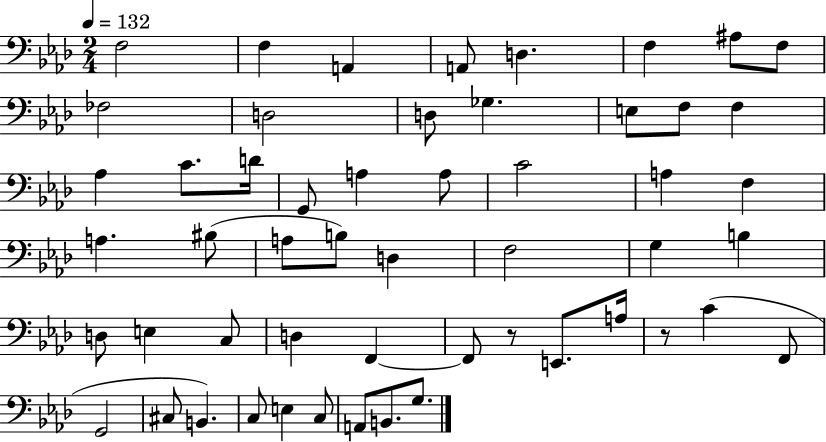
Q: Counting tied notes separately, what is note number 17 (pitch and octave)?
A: C4